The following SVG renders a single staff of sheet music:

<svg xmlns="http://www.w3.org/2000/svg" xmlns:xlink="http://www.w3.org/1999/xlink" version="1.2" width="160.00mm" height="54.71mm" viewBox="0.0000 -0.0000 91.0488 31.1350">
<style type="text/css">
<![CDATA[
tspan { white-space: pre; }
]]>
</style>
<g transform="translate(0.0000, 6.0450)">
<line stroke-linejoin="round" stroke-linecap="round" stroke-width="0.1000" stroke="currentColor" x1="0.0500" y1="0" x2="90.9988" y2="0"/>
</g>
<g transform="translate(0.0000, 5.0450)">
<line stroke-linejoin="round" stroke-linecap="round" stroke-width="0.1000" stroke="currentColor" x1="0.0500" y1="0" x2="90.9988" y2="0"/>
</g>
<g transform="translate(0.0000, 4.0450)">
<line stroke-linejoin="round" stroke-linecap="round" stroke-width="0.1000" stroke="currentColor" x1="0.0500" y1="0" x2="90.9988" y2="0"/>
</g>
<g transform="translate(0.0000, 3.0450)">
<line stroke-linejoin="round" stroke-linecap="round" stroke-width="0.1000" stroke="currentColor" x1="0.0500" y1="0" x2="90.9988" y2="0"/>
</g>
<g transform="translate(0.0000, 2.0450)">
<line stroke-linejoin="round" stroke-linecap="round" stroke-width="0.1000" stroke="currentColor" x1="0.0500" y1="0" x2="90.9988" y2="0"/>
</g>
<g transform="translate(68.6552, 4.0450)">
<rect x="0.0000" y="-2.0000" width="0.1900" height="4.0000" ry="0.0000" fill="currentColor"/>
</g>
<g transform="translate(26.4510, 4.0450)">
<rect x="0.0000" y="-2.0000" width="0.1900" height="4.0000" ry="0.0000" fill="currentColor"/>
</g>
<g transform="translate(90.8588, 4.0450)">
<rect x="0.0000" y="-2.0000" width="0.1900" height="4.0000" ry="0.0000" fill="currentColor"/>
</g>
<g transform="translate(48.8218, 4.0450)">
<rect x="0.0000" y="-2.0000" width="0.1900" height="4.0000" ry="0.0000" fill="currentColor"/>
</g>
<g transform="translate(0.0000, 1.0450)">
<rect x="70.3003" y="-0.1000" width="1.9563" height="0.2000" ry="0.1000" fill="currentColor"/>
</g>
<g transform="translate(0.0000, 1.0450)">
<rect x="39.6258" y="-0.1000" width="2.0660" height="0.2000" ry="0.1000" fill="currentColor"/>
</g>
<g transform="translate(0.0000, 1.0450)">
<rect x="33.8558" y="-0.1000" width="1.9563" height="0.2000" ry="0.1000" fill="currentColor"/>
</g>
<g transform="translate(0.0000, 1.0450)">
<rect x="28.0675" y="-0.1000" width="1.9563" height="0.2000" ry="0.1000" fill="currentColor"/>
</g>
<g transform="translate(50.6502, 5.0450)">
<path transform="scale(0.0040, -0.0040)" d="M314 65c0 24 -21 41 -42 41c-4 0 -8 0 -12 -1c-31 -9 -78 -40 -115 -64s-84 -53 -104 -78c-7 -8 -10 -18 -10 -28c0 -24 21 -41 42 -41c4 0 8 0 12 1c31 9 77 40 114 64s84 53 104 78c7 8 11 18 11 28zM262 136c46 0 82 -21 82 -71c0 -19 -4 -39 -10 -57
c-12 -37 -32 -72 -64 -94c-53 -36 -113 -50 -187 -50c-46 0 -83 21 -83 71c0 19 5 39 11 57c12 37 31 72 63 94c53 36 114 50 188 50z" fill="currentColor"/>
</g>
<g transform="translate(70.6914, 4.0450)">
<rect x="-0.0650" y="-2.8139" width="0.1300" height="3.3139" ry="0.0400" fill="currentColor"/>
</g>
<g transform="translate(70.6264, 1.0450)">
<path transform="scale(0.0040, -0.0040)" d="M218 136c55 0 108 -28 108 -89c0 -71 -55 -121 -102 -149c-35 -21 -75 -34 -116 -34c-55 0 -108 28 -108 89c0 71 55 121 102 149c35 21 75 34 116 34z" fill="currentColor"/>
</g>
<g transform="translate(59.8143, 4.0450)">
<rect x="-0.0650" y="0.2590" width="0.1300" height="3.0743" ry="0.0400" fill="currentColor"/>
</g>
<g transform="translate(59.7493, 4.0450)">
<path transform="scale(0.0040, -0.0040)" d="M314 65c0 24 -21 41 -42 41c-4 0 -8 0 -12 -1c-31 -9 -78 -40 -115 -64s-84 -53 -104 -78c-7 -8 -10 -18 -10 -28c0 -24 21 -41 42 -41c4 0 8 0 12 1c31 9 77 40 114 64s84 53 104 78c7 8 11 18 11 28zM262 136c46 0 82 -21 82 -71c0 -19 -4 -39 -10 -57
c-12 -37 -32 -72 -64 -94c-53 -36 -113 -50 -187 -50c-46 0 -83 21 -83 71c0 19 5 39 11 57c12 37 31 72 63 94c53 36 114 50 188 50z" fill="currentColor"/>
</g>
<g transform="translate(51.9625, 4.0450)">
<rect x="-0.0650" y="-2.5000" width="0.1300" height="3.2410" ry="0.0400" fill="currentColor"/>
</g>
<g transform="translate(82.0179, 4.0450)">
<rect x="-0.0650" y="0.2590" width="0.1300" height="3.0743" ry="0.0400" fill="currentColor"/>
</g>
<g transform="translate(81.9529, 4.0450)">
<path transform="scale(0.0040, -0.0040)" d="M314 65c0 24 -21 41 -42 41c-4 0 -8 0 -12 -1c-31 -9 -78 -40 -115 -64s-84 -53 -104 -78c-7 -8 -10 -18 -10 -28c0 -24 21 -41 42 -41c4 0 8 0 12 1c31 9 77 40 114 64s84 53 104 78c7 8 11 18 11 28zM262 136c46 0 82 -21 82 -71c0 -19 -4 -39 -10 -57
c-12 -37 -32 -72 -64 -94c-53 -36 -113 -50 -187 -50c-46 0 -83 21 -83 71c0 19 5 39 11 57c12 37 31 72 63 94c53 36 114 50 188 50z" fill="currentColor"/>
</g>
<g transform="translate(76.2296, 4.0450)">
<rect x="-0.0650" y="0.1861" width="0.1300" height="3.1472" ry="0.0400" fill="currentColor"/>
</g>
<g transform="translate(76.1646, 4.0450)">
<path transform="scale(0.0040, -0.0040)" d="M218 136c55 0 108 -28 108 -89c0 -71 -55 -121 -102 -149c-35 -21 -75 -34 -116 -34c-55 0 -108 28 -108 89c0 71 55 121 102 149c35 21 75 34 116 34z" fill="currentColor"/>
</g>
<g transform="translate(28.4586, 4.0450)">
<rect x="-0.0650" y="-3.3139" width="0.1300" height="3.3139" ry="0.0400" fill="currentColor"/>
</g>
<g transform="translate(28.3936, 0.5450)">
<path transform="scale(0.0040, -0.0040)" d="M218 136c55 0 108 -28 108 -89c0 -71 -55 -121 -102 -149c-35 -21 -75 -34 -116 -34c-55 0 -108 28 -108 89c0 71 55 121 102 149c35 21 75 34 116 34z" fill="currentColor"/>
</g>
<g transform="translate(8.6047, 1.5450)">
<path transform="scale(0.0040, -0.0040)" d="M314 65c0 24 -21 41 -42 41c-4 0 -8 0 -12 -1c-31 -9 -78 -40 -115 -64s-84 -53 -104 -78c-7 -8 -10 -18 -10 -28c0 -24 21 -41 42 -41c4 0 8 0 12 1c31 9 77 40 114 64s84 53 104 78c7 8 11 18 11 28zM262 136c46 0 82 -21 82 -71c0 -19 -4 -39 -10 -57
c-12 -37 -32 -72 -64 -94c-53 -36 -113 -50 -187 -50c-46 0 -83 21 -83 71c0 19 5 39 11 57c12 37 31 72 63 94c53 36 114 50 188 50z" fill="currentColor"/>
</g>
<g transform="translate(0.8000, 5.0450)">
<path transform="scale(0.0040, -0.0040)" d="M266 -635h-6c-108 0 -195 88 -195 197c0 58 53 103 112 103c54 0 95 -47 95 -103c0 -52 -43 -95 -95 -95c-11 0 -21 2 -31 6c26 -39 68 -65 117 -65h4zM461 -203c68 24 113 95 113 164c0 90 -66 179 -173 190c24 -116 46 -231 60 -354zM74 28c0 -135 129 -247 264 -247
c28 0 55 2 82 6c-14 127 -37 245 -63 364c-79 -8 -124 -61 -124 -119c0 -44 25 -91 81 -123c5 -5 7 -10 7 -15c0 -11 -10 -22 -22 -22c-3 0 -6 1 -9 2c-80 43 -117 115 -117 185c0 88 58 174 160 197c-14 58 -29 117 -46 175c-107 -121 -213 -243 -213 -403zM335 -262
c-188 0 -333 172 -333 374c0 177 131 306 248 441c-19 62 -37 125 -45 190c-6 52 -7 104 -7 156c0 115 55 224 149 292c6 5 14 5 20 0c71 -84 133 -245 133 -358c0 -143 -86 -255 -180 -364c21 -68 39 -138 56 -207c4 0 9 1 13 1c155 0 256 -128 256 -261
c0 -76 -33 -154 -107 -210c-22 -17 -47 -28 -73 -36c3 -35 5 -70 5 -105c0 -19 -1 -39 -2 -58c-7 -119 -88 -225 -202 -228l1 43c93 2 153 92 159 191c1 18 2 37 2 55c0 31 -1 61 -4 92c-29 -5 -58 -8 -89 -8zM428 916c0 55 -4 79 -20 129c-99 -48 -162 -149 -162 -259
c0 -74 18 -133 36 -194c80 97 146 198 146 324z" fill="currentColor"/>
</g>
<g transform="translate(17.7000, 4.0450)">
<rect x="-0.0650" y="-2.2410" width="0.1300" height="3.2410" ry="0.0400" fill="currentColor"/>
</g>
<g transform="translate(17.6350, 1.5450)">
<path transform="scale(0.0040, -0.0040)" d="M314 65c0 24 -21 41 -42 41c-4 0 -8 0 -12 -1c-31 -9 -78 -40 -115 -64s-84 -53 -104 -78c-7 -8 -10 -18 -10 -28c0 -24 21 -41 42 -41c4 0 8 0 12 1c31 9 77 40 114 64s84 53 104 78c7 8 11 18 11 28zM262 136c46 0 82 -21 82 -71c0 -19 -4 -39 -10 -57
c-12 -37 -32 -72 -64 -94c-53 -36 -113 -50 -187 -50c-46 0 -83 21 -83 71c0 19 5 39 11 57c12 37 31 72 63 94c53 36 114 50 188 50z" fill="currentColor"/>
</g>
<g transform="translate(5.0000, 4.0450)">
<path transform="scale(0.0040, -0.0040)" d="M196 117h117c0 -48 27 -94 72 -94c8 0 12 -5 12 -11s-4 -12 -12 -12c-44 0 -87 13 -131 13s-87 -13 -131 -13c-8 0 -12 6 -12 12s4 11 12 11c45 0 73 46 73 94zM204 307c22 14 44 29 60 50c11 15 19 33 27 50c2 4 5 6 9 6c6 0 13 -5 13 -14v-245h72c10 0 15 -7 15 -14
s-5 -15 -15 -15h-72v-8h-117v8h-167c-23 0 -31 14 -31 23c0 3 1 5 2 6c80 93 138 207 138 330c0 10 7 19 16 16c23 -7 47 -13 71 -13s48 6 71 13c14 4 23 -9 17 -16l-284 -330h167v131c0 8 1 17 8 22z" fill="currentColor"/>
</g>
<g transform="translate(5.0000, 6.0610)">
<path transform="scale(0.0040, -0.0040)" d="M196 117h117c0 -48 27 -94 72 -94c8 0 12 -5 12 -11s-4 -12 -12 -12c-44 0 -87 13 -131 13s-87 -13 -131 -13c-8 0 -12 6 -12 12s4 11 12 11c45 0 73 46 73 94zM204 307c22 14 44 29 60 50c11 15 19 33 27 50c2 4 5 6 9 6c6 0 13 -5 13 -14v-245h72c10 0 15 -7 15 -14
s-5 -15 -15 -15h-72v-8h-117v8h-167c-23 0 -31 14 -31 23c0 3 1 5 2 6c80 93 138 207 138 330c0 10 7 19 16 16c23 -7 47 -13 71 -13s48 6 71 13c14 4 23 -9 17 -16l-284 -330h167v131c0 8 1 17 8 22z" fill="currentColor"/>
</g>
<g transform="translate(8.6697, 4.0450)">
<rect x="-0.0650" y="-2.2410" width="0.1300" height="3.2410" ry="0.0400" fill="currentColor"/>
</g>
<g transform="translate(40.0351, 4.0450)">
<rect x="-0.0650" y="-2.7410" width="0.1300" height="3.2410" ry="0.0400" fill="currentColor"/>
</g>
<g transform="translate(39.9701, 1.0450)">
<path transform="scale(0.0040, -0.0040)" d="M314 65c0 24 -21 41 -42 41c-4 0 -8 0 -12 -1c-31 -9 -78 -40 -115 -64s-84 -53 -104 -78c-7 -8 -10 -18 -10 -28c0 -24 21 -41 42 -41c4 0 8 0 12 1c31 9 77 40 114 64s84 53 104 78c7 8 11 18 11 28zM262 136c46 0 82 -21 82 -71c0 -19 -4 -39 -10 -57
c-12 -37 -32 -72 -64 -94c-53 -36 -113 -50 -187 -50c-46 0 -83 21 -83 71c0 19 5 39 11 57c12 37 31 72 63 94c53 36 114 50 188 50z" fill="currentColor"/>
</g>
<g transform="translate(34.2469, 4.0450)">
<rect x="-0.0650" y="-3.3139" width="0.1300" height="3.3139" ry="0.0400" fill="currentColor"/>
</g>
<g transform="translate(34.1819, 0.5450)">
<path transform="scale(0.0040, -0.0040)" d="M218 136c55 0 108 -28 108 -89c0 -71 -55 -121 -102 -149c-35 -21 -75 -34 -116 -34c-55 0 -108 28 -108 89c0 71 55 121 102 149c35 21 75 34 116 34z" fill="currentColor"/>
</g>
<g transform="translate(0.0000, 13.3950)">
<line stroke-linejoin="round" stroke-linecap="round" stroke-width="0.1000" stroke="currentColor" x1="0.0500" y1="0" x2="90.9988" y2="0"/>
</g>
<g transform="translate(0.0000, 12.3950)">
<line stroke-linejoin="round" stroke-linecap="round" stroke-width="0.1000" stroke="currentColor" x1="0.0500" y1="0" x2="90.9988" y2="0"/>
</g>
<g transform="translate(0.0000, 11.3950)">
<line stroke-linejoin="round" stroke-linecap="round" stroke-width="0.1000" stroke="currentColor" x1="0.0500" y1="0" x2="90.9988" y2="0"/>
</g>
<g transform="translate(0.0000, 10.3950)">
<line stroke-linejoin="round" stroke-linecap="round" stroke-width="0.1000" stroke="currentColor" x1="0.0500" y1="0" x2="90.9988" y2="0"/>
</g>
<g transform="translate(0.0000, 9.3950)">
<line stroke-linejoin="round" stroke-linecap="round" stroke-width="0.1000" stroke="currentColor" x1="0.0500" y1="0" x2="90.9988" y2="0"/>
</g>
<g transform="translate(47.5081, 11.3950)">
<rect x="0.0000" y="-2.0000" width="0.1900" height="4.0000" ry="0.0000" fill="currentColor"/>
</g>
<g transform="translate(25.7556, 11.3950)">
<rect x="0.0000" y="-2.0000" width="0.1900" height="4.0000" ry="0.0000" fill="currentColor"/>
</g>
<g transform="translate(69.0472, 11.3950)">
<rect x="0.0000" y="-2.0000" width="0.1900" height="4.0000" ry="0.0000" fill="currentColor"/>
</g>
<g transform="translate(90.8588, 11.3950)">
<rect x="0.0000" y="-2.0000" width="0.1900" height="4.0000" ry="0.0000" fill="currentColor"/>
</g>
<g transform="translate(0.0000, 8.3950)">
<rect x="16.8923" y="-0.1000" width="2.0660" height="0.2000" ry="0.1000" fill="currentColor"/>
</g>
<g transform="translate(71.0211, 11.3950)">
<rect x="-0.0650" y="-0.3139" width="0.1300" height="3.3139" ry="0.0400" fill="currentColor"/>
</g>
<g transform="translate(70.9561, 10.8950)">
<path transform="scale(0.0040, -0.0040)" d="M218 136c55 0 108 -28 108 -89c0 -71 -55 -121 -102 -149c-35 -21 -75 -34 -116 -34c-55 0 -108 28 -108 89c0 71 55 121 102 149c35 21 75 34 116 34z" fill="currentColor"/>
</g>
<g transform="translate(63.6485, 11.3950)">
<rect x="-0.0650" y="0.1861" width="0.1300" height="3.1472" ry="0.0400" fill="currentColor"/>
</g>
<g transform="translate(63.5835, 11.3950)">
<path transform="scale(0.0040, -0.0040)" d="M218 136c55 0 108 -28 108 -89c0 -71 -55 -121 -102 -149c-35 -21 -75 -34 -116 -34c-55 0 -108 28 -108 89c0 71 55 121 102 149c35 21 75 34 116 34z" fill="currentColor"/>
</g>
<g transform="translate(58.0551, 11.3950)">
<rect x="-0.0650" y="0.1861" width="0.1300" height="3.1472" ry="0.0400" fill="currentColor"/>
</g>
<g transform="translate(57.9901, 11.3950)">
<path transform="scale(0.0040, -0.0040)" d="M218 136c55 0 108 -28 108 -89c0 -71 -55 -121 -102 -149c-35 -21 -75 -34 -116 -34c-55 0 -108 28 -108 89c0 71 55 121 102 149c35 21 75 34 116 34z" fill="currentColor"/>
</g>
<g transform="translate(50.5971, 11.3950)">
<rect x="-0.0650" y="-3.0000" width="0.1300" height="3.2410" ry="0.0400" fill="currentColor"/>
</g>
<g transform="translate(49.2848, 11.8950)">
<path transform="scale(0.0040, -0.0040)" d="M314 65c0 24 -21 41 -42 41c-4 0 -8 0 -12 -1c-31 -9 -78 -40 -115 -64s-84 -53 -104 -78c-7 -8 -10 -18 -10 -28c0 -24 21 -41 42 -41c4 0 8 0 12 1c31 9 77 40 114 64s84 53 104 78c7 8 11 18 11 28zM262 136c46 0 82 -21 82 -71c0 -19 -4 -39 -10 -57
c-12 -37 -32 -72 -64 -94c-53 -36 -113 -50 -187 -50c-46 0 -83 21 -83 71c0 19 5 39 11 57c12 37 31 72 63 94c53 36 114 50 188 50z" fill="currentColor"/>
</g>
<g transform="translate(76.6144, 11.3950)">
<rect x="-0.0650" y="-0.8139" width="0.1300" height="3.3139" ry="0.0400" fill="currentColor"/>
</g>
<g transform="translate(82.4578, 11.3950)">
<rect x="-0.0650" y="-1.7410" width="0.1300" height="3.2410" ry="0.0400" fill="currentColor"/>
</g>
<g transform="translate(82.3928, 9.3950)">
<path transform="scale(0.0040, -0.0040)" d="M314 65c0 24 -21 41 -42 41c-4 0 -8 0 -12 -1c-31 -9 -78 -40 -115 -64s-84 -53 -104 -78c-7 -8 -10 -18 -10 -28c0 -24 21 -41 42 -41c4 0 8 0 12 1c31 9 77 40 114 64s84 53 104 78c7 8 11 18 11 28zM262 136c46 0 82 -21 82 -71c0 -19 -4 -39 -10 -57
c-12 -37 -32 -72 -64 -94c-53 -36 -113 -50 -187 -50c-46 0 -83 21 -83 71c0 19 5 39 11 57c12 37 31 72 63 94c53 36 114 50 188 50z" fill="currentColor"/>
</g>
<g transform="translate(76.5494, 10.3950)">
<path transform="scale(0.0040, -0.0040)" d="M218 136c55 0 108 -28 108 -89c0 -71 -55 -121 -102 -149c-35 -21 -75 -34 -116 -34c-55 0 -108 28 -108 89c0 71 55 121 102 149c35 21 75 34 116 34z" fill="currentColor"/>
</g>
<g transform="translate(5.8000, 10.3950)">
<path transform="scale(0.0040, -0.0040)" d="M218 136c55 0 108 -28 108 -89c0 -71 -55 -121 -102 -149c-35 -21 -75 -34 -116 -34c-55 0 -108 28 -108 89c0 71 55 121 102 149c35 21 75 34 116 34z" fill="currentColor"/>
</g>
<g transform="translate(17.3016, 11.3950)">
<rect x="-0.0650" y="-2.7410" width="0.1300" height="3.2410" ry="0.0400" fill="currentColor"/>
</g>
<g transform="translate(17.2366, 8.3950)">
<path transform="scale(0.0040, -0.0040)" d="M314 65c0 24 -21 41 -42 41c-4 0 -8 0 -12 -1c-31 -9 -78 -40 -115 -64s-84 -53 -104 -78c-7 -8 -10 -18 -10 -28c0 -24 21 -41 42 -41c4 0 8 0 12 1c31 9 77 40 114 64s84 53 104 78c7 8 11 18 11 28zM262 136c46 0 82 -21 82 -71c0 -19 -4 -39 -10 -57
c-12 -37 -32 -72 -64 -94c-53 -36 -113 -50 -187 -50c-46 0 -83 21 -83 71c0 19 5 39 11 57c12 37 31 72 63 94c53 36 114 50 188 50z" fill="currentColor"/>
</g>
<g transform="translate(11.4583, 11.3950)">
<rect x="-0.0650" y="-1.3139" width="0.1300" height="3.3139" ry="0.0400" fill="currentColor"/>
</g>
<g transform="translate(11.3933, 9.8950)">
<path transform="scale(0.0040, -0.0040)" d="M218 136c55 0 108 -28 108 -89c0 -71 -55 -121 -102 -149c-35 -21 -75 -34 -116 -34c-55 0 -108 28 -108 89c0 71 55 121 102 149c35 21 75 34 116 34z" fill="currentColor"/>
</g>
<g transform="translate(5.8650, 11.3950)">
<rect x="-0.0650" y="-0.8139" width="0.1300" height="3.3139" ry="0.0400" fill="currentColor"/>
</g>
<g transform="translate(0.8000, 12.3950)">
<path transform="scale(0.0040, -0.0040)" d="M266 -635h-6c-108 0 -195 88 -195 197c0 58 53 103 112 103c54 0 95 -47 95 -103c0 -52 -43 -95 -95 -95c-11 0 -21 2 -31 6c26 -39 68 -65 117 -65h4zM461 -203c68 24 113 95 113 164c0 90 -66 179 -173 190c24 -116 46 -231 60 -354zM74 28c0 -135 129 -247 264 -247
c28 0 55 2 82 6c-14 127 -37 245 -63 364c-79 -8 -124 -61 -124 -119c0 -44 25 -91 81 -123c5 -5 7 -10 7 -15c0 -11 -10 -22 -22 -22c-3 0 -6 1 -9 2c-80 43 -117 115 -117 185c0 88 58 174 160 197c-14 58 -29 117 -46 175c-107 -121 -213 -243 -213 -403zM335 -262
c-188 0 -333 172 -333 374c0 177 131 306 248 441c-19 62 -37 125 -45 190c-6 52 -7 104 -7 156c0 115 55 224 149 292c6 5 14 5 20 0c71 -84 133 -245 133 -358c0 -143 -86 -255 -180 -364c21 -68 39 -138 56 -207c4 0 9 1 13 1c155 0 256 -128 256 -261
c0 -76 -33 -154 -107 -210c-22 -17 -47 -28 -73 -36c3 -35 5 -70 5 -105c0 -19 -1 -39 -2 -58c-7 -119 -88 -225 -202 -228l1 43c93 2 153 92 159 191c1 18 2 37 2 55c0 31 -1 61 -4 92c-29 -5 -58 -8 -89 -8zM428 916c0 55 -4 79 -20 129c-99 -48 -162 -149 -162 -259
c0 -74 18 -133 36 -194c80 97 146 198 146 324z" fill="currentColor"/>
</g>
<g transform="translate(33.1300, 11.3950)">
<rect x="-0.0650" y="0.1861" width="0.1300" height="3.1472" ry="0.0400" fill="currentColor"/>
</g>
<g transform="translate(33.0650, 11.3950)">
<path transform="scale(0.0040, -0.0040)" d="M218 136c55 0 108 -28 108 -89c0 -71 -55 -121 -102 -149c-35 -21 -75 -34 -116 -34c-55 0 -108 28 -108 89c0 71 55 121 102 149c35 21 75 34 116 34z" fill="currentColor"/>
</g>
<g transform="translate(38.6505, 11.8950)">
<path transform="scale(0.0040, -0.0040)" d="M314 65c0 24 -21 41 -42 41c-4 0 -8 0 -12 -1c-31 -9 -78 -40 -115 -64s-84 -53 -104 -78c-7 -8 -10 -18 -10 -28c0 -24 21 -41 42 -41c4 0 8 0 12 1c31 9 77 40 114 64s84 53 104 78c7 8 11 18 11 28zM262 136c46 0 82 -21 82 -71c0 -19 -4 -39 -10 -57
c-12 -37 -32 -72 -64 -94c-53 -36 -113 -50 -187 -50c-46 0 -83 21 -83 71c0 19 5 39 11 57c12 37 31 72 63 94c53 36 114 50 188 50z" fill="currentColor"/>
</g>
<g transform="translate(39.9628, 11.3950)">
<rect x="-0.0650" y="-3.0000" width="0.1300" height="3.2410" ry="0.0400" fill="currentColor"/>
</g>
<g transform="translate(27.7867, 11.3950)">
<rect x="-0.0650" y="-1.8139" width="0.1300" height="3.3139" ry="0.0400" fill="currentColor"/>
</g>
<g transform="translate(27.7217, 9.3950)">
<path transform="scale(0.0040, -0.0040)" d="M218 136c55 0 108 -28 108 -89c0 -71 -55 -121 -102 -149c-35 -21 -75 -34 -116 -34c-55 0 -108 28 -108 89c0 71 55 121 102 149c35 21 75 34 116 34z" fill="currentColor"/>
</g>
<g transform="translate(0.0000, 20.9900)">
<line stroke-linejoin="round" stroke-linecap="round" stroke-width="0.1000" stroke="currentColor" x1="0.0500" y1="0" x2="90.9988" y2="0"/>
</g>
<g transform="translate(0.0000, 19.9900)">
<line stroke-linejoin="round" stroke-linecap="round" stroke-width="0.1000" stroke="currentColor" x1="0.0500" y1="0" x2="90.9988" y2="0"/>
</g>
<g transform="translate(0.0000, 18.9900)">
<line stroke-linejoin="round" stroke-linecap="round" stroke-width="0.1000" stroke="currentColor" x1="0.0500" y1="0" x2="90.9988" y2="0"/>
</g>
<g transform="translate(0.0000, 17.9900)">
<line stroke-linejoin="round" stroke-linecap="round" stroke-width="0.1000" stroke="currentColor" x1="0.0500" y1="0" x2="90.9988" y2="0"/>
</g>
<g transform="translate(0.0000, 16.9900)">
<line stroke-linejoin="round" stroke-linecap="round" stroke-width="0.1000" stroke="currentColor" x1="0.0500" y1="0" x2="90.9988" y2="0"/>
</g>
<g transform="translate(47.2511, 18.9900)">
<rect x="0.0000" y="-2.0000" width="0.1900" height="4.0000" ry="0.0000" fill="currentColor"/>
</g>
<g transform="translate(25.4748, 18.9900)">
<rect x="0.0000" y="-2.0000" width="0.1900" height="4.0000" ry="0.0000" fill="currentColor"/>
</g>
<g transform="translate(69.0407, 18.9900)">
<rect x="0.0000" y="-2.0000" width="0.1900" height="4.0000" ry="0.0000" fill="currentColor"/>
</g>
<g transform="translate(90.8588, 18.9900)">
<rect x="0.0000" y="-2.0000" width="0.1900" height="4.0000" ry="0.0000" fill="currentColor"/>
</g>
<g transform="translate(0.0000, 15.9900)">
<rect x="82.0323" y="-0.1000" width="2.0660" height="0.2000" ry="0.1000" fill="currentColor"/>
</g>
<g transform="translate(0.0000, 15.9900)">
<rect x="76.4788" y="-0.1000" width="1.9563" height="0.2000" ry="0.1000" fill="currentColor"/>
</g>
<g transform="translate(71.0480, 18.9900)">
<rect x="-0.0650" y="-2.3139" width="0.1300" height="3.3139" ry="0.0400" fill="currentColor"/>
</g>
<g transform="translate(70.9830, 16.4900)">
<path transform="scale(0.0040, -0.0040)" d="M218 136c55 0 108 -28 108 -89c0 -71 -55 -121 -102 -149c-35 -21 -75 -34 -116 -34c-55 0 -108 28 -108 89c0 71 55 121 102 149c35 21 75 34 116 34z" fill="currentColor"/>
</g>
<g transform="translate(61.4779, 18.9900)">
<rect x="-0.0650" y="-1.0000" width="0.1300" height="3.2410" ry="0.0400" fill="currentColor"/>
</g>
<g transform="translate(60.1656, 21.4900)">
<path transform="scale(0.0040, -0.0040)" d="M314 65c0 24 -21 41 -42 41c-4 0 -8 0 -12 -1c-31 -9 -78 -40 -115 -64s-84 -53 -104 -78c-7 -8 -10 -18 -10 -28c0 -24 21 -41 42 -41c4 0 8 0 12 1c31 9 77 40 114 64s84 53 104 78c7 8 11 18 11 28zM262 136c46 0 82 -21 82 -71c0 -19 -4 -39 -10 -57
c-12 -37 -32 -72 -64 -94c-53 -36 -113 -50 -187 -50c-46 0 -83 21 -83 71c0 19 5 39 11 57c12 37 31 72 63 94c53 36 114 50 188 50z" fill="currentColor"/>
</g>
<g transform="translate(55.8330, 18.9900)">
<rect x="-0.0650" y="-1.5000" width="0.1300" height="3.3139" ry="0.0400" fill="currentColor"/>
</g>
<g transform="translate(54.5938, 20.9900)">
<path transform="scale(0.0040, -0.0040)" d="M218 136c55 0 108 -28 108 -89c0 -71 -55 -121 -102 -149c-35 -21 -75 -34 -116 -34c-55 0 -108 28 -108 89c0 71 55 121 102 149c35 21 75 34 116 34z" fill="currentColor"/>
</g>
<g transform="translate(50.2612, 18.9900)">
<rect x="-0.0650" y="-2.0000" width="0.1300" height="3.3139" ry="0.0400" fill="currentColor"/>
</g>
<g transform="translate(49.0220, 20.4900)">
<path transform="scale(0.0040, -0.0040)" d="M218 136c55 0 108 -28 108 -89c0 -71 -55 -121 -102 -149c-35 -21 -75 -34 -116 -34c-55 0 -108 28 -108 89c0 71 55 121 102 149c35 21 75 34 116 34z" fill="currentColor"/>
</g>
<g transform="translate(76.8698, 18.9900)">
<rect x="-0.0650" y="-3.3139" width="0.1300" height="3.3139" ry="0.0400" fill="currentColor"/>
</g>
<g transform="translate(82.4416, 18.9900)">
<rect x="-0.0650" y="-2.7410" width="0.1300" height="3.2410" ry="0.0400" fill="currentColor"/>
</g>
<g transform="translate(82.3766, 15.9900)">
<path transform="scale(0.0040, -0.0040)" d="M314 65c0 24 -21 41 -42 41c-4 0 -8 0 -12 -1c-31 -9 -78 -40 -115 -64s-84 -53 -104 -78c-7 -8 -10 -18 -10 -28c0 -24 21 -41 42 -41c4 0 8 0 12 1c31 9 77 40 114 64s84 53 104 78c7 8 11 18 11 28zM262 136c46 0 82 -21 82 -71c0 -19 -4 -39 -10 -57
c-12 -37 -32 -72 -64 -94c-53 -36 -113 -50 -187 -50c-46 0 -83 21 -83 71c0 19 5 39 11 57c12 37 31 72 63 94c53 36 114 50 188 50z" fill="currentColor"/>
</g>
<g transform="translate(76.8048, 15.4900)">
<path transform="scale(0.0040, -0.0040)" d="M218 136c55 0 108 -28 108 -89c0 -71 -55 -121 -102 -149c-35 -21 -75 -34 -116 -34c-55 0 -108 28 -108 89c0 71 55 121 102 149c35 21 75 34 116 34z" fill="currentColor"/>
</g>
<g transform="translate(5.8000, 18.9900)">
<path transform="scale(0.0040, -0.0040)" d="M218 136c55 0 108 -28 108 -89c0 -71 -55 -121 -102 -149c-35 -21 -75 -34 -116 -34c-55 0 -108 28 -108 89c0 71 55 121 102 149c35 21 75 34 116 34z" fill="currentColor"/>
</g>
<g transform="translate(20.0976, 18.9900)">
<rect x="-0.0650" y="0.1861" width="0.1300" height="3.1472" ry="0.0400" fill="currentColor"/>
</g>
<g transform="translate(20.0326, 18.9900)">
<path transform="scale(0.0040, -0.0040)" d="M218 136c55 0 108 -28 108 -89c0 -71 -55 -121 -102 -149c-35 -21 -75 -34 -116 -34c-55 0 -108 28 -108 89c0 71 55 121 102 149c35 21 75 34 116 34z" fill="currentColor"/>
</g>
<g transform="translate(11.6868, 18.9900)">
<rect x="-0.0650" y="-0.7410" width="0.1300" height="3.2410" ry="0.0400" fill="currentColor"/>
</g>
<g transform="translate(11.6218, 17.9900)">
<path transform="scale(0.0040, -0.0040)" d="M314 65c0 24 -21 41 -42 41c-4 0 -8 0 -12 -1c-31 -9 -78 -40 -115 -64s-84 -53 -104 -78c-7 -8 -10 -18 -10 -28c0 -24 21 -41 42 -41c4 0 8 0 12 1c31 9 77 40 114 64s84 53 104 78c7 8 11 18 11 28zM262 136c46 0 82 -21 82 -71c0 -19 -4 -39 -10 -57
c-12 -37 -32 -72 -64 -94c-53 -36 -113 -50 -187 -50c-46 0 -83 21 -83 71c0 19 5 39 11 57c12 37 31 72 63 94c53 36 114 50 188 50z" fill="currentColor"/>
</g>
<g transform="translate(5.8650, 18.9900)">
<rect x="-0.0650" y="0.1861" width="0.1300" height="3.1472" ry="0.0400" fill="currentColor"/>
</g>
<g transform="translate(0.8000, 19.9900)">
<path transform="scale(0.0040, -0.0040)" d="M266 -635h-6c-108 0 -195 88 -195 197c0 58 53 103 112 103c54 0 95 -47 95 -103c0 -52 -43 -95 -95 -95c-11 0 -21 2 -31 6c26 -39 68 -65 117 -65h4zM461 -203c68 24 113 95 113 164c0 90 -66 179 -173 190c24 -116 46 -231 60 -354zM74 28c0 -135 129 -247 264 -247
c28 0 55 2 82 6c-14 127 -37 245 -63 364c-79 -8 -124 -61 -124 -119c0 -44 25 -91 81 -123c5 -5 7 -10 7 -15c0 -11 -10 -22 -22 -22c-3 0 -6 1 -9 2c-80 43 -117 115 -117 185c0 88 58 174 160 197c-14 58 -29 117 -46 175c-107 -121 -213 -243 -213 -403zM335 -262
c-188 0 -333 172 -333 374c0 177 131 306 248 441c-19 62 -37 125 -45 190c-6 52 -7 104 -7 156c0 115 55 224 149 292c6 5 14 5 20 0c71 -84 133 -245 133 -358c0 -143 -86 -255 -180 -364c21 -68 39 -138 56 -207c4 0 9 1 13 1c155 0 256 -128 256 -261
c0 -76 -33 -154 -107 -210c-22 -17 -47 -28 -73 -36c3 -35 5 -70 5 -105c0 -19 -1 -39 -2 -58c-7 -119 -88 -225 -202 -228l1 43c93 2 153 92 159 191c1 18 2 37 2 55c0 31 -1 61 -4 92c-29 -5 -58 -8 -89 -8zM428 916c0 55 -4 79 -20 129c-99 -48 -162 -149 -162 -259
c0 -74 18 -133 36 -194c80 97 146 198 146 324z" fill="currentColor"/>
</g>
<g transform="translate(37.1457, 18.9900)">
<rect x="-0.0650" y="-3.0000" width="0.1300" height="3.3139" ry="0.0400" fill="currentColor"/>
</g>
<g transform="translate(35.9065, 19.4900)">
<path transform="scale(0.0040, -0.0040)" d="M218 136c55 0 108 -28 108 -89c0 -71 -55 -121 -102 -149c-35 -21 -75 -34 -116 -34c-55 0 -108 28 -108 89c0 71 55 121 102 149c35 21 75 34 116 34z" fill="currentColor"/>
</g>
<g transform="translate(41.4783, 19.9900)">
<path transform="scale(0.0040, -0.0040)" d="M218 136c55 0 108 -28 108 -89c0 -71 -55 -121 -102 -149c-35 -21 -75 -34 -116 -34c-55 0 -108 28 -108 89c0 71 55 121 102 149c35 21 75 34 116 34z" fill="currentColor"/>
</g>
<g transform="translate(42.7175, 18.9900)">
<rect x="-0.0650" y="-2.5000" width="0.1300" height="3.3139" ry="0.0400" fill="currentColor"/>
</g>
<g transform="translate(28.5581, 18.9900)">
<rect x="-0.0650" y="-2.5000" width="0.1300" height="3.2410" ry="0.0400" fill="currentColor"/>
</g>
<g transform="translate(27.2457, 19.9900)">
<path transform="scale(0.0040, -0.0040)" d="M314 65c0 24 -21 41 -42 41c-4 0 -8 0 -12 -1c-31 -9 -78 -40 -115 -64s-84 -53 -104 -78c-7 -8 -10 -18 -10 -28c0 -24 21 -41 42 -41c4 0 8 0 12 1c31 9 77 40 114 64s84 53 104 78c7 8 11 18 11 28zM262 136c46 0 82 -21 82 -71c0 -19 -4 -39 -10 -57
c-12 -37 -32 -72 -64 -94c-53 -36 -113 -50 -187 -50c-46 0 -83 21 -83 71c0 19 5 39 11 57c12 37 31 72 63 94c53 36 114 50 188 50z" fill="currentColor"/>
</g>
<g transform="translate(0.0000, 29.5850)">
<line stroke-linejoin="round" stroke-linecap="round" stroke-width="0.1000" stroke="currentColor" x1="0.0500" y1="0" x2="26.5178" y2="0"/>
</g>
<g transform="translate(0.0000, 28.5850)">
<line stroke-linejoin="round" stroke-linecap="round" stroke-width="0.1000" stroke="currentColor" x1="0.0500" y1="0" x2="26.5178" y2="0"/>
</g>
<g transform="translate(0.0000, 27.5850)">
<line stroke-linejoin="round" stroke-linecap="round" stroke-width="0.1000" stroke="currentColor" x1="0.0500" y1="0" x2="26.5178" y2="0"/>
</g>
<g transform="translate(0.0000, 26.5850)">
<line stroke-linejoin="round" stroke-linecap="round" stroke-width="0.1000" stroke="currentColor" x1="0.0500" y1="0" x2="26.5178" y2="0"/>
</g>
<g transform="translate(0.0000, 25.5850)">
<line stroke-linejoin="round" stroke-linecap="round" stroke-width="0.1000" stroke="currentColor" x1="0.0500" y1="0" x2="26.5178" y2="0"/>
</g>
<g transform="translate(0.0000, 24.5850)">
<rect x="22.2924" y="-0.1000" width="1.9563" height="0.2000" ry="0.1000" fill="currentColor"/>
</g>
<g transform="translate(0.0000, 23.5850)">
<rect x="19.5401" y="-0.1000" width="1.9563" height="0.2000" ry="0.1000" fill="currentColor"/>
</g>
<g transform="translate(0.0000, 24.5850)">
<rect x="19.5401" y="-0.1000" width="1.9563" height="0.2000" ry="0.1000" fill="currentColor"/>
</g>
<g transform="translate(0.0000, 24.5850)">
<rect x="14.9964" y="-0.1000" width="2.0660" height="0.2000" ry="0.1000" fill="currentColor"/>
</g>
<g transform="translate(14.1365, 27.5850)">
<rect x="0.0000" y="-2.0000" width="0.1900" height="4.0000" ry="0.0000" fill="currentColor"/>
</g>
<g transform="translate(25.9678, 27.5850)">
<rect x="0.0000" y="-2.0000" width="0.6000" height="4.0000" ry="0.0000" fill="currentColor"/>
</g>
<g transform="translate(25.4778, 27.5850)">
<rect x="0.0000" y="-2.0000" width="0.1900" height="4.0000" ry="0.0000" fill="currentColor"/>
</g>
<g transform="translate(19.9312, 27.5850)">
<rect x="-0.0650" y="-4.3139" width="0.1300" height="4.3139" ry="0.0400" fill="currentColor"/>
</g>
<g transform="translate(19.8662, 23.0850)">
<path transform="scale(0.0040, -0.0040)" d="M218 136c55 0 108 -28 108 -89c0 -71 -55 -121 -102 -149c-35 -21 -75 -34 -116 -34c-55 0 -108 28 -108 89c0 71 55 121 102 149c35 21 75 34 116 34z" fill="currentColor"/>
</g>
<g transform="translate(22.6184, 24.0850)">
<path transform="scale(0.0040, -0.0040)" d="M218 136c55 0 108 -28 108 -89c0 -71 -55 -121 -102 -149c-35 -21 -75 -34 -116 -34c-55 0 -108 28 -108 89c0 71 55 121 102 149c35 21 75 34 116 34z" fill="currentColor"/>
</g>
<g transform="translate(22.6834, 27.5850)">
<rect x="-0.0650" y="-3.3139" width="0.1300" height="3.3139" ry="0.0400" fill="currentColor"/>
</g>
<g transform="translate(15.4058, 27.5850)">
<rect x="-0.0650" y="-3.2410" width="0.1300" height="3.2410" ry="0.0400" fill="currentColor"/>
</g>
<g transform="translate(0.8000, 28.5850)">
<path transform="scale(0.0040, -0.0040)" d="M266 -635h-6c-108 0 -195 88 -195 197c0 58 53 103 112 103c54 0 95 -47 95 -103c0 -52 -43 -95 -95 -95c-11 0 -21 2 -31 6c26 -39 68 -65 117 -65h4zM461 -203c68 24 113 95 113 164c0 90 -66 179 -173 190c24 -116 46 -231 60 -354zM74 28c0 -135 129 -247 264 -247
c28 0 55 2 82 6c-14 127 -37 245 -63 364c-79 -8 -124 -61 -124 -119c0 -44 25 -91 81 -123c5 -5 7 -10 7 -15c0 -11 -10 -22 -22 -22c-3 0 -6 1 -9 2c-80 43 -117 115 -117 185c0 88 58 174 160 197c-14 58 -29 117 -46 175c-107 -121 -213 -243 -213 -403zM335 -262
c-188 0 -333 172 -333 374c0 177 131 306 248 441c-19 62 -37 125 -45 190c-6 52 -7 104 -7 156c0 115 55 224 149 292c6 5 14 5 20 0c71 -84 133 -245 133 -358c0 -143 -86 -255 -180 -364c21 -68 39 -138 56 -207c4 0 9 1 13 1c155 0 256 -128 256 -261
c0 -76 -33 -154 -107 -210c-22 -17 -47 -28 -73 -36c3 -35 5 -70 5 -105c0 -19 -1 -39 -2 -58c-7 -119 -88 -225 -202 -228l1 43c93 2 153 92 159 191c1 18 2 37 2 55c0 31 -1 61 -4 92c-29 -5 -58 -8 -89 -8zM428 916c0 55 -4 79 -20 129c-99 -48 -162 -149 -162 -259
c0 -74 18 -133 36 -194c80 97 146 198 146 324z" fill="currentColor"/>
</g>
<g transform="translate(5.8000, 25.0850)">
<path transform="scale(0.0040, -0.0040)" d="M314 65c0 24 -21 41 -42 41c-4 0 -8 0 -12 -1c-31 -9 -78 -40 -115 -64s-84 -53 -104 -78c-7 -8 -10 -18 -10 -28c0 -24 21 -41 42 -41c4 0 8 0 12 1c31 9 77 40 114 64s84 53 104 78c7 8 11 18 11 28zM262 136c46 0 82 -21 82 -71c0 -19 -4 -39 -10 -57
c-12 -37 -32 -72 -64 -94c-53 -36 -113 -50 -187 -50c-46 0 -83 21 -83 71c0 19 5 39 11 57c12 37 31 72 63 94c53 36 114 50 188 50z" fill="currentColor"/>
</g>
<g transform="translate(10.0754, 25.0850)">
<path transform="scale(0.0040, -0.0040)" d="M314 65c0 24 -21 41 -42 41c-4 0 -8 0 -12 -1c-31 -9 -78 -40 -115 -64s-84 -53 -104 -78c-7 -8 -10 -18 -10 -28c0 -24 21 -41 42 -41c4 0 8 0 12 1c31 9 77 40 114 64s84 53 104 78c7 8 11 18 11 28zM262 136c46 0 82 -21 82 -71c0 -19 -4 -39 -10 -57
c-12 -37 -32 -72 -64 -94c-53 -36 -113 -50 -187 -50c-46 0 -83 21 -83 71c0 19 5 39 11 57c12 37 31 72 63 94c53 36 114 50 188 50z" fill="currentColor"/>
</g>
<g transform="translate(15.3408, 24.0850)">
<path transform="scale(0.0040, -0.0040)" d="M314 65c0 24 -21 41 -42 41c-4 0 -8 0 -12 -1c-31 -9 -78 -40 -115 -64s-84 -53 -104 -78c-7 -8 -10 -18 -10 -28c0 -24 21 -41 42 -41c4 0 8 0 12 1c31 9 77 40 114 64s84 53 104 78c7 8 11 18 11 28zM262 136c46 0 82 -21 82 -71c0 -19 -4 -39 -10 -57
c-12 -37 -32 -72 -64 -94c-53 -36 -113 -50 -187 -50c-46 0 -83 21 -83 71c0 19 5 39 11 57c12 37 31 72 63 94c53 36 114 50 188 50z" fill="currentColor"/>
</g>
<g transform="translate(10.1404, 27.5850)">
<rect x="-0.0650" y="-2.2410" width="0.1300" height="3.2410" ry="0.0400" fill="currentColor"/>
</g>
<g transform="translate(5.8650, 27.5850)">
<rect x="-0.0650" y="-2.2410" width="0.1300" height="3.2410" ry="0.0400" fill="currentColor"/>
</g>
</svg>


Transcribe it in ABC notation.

X:1
T:
M:4/4
L:1/8
K:C
g4 g4 | b2 b2 a4 | G4 B4 | a2 B2 B4 |
d2 e2 a4 | f2 B2 A4 | A4 B2 B2 | c2 d2 f4 |
B2 d4 B2 | G4 A2 G2 | F2 E2 D4 | g2 b2 a4 |
g4 g4 | b4 d'2 b2 |]